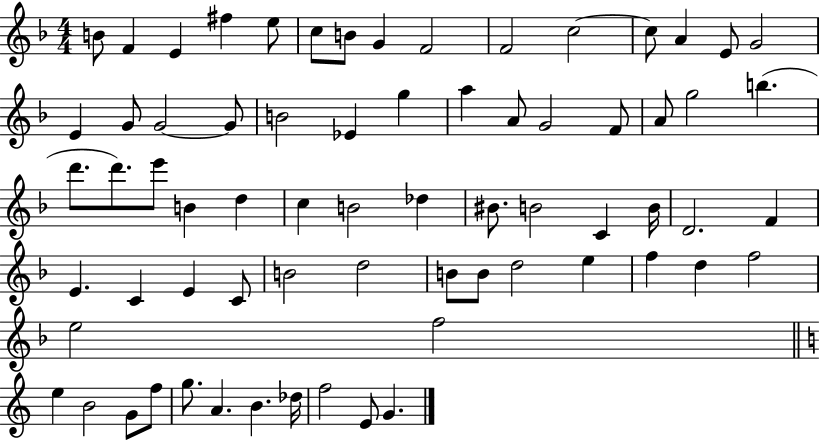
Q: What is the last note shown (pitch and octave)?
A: G4